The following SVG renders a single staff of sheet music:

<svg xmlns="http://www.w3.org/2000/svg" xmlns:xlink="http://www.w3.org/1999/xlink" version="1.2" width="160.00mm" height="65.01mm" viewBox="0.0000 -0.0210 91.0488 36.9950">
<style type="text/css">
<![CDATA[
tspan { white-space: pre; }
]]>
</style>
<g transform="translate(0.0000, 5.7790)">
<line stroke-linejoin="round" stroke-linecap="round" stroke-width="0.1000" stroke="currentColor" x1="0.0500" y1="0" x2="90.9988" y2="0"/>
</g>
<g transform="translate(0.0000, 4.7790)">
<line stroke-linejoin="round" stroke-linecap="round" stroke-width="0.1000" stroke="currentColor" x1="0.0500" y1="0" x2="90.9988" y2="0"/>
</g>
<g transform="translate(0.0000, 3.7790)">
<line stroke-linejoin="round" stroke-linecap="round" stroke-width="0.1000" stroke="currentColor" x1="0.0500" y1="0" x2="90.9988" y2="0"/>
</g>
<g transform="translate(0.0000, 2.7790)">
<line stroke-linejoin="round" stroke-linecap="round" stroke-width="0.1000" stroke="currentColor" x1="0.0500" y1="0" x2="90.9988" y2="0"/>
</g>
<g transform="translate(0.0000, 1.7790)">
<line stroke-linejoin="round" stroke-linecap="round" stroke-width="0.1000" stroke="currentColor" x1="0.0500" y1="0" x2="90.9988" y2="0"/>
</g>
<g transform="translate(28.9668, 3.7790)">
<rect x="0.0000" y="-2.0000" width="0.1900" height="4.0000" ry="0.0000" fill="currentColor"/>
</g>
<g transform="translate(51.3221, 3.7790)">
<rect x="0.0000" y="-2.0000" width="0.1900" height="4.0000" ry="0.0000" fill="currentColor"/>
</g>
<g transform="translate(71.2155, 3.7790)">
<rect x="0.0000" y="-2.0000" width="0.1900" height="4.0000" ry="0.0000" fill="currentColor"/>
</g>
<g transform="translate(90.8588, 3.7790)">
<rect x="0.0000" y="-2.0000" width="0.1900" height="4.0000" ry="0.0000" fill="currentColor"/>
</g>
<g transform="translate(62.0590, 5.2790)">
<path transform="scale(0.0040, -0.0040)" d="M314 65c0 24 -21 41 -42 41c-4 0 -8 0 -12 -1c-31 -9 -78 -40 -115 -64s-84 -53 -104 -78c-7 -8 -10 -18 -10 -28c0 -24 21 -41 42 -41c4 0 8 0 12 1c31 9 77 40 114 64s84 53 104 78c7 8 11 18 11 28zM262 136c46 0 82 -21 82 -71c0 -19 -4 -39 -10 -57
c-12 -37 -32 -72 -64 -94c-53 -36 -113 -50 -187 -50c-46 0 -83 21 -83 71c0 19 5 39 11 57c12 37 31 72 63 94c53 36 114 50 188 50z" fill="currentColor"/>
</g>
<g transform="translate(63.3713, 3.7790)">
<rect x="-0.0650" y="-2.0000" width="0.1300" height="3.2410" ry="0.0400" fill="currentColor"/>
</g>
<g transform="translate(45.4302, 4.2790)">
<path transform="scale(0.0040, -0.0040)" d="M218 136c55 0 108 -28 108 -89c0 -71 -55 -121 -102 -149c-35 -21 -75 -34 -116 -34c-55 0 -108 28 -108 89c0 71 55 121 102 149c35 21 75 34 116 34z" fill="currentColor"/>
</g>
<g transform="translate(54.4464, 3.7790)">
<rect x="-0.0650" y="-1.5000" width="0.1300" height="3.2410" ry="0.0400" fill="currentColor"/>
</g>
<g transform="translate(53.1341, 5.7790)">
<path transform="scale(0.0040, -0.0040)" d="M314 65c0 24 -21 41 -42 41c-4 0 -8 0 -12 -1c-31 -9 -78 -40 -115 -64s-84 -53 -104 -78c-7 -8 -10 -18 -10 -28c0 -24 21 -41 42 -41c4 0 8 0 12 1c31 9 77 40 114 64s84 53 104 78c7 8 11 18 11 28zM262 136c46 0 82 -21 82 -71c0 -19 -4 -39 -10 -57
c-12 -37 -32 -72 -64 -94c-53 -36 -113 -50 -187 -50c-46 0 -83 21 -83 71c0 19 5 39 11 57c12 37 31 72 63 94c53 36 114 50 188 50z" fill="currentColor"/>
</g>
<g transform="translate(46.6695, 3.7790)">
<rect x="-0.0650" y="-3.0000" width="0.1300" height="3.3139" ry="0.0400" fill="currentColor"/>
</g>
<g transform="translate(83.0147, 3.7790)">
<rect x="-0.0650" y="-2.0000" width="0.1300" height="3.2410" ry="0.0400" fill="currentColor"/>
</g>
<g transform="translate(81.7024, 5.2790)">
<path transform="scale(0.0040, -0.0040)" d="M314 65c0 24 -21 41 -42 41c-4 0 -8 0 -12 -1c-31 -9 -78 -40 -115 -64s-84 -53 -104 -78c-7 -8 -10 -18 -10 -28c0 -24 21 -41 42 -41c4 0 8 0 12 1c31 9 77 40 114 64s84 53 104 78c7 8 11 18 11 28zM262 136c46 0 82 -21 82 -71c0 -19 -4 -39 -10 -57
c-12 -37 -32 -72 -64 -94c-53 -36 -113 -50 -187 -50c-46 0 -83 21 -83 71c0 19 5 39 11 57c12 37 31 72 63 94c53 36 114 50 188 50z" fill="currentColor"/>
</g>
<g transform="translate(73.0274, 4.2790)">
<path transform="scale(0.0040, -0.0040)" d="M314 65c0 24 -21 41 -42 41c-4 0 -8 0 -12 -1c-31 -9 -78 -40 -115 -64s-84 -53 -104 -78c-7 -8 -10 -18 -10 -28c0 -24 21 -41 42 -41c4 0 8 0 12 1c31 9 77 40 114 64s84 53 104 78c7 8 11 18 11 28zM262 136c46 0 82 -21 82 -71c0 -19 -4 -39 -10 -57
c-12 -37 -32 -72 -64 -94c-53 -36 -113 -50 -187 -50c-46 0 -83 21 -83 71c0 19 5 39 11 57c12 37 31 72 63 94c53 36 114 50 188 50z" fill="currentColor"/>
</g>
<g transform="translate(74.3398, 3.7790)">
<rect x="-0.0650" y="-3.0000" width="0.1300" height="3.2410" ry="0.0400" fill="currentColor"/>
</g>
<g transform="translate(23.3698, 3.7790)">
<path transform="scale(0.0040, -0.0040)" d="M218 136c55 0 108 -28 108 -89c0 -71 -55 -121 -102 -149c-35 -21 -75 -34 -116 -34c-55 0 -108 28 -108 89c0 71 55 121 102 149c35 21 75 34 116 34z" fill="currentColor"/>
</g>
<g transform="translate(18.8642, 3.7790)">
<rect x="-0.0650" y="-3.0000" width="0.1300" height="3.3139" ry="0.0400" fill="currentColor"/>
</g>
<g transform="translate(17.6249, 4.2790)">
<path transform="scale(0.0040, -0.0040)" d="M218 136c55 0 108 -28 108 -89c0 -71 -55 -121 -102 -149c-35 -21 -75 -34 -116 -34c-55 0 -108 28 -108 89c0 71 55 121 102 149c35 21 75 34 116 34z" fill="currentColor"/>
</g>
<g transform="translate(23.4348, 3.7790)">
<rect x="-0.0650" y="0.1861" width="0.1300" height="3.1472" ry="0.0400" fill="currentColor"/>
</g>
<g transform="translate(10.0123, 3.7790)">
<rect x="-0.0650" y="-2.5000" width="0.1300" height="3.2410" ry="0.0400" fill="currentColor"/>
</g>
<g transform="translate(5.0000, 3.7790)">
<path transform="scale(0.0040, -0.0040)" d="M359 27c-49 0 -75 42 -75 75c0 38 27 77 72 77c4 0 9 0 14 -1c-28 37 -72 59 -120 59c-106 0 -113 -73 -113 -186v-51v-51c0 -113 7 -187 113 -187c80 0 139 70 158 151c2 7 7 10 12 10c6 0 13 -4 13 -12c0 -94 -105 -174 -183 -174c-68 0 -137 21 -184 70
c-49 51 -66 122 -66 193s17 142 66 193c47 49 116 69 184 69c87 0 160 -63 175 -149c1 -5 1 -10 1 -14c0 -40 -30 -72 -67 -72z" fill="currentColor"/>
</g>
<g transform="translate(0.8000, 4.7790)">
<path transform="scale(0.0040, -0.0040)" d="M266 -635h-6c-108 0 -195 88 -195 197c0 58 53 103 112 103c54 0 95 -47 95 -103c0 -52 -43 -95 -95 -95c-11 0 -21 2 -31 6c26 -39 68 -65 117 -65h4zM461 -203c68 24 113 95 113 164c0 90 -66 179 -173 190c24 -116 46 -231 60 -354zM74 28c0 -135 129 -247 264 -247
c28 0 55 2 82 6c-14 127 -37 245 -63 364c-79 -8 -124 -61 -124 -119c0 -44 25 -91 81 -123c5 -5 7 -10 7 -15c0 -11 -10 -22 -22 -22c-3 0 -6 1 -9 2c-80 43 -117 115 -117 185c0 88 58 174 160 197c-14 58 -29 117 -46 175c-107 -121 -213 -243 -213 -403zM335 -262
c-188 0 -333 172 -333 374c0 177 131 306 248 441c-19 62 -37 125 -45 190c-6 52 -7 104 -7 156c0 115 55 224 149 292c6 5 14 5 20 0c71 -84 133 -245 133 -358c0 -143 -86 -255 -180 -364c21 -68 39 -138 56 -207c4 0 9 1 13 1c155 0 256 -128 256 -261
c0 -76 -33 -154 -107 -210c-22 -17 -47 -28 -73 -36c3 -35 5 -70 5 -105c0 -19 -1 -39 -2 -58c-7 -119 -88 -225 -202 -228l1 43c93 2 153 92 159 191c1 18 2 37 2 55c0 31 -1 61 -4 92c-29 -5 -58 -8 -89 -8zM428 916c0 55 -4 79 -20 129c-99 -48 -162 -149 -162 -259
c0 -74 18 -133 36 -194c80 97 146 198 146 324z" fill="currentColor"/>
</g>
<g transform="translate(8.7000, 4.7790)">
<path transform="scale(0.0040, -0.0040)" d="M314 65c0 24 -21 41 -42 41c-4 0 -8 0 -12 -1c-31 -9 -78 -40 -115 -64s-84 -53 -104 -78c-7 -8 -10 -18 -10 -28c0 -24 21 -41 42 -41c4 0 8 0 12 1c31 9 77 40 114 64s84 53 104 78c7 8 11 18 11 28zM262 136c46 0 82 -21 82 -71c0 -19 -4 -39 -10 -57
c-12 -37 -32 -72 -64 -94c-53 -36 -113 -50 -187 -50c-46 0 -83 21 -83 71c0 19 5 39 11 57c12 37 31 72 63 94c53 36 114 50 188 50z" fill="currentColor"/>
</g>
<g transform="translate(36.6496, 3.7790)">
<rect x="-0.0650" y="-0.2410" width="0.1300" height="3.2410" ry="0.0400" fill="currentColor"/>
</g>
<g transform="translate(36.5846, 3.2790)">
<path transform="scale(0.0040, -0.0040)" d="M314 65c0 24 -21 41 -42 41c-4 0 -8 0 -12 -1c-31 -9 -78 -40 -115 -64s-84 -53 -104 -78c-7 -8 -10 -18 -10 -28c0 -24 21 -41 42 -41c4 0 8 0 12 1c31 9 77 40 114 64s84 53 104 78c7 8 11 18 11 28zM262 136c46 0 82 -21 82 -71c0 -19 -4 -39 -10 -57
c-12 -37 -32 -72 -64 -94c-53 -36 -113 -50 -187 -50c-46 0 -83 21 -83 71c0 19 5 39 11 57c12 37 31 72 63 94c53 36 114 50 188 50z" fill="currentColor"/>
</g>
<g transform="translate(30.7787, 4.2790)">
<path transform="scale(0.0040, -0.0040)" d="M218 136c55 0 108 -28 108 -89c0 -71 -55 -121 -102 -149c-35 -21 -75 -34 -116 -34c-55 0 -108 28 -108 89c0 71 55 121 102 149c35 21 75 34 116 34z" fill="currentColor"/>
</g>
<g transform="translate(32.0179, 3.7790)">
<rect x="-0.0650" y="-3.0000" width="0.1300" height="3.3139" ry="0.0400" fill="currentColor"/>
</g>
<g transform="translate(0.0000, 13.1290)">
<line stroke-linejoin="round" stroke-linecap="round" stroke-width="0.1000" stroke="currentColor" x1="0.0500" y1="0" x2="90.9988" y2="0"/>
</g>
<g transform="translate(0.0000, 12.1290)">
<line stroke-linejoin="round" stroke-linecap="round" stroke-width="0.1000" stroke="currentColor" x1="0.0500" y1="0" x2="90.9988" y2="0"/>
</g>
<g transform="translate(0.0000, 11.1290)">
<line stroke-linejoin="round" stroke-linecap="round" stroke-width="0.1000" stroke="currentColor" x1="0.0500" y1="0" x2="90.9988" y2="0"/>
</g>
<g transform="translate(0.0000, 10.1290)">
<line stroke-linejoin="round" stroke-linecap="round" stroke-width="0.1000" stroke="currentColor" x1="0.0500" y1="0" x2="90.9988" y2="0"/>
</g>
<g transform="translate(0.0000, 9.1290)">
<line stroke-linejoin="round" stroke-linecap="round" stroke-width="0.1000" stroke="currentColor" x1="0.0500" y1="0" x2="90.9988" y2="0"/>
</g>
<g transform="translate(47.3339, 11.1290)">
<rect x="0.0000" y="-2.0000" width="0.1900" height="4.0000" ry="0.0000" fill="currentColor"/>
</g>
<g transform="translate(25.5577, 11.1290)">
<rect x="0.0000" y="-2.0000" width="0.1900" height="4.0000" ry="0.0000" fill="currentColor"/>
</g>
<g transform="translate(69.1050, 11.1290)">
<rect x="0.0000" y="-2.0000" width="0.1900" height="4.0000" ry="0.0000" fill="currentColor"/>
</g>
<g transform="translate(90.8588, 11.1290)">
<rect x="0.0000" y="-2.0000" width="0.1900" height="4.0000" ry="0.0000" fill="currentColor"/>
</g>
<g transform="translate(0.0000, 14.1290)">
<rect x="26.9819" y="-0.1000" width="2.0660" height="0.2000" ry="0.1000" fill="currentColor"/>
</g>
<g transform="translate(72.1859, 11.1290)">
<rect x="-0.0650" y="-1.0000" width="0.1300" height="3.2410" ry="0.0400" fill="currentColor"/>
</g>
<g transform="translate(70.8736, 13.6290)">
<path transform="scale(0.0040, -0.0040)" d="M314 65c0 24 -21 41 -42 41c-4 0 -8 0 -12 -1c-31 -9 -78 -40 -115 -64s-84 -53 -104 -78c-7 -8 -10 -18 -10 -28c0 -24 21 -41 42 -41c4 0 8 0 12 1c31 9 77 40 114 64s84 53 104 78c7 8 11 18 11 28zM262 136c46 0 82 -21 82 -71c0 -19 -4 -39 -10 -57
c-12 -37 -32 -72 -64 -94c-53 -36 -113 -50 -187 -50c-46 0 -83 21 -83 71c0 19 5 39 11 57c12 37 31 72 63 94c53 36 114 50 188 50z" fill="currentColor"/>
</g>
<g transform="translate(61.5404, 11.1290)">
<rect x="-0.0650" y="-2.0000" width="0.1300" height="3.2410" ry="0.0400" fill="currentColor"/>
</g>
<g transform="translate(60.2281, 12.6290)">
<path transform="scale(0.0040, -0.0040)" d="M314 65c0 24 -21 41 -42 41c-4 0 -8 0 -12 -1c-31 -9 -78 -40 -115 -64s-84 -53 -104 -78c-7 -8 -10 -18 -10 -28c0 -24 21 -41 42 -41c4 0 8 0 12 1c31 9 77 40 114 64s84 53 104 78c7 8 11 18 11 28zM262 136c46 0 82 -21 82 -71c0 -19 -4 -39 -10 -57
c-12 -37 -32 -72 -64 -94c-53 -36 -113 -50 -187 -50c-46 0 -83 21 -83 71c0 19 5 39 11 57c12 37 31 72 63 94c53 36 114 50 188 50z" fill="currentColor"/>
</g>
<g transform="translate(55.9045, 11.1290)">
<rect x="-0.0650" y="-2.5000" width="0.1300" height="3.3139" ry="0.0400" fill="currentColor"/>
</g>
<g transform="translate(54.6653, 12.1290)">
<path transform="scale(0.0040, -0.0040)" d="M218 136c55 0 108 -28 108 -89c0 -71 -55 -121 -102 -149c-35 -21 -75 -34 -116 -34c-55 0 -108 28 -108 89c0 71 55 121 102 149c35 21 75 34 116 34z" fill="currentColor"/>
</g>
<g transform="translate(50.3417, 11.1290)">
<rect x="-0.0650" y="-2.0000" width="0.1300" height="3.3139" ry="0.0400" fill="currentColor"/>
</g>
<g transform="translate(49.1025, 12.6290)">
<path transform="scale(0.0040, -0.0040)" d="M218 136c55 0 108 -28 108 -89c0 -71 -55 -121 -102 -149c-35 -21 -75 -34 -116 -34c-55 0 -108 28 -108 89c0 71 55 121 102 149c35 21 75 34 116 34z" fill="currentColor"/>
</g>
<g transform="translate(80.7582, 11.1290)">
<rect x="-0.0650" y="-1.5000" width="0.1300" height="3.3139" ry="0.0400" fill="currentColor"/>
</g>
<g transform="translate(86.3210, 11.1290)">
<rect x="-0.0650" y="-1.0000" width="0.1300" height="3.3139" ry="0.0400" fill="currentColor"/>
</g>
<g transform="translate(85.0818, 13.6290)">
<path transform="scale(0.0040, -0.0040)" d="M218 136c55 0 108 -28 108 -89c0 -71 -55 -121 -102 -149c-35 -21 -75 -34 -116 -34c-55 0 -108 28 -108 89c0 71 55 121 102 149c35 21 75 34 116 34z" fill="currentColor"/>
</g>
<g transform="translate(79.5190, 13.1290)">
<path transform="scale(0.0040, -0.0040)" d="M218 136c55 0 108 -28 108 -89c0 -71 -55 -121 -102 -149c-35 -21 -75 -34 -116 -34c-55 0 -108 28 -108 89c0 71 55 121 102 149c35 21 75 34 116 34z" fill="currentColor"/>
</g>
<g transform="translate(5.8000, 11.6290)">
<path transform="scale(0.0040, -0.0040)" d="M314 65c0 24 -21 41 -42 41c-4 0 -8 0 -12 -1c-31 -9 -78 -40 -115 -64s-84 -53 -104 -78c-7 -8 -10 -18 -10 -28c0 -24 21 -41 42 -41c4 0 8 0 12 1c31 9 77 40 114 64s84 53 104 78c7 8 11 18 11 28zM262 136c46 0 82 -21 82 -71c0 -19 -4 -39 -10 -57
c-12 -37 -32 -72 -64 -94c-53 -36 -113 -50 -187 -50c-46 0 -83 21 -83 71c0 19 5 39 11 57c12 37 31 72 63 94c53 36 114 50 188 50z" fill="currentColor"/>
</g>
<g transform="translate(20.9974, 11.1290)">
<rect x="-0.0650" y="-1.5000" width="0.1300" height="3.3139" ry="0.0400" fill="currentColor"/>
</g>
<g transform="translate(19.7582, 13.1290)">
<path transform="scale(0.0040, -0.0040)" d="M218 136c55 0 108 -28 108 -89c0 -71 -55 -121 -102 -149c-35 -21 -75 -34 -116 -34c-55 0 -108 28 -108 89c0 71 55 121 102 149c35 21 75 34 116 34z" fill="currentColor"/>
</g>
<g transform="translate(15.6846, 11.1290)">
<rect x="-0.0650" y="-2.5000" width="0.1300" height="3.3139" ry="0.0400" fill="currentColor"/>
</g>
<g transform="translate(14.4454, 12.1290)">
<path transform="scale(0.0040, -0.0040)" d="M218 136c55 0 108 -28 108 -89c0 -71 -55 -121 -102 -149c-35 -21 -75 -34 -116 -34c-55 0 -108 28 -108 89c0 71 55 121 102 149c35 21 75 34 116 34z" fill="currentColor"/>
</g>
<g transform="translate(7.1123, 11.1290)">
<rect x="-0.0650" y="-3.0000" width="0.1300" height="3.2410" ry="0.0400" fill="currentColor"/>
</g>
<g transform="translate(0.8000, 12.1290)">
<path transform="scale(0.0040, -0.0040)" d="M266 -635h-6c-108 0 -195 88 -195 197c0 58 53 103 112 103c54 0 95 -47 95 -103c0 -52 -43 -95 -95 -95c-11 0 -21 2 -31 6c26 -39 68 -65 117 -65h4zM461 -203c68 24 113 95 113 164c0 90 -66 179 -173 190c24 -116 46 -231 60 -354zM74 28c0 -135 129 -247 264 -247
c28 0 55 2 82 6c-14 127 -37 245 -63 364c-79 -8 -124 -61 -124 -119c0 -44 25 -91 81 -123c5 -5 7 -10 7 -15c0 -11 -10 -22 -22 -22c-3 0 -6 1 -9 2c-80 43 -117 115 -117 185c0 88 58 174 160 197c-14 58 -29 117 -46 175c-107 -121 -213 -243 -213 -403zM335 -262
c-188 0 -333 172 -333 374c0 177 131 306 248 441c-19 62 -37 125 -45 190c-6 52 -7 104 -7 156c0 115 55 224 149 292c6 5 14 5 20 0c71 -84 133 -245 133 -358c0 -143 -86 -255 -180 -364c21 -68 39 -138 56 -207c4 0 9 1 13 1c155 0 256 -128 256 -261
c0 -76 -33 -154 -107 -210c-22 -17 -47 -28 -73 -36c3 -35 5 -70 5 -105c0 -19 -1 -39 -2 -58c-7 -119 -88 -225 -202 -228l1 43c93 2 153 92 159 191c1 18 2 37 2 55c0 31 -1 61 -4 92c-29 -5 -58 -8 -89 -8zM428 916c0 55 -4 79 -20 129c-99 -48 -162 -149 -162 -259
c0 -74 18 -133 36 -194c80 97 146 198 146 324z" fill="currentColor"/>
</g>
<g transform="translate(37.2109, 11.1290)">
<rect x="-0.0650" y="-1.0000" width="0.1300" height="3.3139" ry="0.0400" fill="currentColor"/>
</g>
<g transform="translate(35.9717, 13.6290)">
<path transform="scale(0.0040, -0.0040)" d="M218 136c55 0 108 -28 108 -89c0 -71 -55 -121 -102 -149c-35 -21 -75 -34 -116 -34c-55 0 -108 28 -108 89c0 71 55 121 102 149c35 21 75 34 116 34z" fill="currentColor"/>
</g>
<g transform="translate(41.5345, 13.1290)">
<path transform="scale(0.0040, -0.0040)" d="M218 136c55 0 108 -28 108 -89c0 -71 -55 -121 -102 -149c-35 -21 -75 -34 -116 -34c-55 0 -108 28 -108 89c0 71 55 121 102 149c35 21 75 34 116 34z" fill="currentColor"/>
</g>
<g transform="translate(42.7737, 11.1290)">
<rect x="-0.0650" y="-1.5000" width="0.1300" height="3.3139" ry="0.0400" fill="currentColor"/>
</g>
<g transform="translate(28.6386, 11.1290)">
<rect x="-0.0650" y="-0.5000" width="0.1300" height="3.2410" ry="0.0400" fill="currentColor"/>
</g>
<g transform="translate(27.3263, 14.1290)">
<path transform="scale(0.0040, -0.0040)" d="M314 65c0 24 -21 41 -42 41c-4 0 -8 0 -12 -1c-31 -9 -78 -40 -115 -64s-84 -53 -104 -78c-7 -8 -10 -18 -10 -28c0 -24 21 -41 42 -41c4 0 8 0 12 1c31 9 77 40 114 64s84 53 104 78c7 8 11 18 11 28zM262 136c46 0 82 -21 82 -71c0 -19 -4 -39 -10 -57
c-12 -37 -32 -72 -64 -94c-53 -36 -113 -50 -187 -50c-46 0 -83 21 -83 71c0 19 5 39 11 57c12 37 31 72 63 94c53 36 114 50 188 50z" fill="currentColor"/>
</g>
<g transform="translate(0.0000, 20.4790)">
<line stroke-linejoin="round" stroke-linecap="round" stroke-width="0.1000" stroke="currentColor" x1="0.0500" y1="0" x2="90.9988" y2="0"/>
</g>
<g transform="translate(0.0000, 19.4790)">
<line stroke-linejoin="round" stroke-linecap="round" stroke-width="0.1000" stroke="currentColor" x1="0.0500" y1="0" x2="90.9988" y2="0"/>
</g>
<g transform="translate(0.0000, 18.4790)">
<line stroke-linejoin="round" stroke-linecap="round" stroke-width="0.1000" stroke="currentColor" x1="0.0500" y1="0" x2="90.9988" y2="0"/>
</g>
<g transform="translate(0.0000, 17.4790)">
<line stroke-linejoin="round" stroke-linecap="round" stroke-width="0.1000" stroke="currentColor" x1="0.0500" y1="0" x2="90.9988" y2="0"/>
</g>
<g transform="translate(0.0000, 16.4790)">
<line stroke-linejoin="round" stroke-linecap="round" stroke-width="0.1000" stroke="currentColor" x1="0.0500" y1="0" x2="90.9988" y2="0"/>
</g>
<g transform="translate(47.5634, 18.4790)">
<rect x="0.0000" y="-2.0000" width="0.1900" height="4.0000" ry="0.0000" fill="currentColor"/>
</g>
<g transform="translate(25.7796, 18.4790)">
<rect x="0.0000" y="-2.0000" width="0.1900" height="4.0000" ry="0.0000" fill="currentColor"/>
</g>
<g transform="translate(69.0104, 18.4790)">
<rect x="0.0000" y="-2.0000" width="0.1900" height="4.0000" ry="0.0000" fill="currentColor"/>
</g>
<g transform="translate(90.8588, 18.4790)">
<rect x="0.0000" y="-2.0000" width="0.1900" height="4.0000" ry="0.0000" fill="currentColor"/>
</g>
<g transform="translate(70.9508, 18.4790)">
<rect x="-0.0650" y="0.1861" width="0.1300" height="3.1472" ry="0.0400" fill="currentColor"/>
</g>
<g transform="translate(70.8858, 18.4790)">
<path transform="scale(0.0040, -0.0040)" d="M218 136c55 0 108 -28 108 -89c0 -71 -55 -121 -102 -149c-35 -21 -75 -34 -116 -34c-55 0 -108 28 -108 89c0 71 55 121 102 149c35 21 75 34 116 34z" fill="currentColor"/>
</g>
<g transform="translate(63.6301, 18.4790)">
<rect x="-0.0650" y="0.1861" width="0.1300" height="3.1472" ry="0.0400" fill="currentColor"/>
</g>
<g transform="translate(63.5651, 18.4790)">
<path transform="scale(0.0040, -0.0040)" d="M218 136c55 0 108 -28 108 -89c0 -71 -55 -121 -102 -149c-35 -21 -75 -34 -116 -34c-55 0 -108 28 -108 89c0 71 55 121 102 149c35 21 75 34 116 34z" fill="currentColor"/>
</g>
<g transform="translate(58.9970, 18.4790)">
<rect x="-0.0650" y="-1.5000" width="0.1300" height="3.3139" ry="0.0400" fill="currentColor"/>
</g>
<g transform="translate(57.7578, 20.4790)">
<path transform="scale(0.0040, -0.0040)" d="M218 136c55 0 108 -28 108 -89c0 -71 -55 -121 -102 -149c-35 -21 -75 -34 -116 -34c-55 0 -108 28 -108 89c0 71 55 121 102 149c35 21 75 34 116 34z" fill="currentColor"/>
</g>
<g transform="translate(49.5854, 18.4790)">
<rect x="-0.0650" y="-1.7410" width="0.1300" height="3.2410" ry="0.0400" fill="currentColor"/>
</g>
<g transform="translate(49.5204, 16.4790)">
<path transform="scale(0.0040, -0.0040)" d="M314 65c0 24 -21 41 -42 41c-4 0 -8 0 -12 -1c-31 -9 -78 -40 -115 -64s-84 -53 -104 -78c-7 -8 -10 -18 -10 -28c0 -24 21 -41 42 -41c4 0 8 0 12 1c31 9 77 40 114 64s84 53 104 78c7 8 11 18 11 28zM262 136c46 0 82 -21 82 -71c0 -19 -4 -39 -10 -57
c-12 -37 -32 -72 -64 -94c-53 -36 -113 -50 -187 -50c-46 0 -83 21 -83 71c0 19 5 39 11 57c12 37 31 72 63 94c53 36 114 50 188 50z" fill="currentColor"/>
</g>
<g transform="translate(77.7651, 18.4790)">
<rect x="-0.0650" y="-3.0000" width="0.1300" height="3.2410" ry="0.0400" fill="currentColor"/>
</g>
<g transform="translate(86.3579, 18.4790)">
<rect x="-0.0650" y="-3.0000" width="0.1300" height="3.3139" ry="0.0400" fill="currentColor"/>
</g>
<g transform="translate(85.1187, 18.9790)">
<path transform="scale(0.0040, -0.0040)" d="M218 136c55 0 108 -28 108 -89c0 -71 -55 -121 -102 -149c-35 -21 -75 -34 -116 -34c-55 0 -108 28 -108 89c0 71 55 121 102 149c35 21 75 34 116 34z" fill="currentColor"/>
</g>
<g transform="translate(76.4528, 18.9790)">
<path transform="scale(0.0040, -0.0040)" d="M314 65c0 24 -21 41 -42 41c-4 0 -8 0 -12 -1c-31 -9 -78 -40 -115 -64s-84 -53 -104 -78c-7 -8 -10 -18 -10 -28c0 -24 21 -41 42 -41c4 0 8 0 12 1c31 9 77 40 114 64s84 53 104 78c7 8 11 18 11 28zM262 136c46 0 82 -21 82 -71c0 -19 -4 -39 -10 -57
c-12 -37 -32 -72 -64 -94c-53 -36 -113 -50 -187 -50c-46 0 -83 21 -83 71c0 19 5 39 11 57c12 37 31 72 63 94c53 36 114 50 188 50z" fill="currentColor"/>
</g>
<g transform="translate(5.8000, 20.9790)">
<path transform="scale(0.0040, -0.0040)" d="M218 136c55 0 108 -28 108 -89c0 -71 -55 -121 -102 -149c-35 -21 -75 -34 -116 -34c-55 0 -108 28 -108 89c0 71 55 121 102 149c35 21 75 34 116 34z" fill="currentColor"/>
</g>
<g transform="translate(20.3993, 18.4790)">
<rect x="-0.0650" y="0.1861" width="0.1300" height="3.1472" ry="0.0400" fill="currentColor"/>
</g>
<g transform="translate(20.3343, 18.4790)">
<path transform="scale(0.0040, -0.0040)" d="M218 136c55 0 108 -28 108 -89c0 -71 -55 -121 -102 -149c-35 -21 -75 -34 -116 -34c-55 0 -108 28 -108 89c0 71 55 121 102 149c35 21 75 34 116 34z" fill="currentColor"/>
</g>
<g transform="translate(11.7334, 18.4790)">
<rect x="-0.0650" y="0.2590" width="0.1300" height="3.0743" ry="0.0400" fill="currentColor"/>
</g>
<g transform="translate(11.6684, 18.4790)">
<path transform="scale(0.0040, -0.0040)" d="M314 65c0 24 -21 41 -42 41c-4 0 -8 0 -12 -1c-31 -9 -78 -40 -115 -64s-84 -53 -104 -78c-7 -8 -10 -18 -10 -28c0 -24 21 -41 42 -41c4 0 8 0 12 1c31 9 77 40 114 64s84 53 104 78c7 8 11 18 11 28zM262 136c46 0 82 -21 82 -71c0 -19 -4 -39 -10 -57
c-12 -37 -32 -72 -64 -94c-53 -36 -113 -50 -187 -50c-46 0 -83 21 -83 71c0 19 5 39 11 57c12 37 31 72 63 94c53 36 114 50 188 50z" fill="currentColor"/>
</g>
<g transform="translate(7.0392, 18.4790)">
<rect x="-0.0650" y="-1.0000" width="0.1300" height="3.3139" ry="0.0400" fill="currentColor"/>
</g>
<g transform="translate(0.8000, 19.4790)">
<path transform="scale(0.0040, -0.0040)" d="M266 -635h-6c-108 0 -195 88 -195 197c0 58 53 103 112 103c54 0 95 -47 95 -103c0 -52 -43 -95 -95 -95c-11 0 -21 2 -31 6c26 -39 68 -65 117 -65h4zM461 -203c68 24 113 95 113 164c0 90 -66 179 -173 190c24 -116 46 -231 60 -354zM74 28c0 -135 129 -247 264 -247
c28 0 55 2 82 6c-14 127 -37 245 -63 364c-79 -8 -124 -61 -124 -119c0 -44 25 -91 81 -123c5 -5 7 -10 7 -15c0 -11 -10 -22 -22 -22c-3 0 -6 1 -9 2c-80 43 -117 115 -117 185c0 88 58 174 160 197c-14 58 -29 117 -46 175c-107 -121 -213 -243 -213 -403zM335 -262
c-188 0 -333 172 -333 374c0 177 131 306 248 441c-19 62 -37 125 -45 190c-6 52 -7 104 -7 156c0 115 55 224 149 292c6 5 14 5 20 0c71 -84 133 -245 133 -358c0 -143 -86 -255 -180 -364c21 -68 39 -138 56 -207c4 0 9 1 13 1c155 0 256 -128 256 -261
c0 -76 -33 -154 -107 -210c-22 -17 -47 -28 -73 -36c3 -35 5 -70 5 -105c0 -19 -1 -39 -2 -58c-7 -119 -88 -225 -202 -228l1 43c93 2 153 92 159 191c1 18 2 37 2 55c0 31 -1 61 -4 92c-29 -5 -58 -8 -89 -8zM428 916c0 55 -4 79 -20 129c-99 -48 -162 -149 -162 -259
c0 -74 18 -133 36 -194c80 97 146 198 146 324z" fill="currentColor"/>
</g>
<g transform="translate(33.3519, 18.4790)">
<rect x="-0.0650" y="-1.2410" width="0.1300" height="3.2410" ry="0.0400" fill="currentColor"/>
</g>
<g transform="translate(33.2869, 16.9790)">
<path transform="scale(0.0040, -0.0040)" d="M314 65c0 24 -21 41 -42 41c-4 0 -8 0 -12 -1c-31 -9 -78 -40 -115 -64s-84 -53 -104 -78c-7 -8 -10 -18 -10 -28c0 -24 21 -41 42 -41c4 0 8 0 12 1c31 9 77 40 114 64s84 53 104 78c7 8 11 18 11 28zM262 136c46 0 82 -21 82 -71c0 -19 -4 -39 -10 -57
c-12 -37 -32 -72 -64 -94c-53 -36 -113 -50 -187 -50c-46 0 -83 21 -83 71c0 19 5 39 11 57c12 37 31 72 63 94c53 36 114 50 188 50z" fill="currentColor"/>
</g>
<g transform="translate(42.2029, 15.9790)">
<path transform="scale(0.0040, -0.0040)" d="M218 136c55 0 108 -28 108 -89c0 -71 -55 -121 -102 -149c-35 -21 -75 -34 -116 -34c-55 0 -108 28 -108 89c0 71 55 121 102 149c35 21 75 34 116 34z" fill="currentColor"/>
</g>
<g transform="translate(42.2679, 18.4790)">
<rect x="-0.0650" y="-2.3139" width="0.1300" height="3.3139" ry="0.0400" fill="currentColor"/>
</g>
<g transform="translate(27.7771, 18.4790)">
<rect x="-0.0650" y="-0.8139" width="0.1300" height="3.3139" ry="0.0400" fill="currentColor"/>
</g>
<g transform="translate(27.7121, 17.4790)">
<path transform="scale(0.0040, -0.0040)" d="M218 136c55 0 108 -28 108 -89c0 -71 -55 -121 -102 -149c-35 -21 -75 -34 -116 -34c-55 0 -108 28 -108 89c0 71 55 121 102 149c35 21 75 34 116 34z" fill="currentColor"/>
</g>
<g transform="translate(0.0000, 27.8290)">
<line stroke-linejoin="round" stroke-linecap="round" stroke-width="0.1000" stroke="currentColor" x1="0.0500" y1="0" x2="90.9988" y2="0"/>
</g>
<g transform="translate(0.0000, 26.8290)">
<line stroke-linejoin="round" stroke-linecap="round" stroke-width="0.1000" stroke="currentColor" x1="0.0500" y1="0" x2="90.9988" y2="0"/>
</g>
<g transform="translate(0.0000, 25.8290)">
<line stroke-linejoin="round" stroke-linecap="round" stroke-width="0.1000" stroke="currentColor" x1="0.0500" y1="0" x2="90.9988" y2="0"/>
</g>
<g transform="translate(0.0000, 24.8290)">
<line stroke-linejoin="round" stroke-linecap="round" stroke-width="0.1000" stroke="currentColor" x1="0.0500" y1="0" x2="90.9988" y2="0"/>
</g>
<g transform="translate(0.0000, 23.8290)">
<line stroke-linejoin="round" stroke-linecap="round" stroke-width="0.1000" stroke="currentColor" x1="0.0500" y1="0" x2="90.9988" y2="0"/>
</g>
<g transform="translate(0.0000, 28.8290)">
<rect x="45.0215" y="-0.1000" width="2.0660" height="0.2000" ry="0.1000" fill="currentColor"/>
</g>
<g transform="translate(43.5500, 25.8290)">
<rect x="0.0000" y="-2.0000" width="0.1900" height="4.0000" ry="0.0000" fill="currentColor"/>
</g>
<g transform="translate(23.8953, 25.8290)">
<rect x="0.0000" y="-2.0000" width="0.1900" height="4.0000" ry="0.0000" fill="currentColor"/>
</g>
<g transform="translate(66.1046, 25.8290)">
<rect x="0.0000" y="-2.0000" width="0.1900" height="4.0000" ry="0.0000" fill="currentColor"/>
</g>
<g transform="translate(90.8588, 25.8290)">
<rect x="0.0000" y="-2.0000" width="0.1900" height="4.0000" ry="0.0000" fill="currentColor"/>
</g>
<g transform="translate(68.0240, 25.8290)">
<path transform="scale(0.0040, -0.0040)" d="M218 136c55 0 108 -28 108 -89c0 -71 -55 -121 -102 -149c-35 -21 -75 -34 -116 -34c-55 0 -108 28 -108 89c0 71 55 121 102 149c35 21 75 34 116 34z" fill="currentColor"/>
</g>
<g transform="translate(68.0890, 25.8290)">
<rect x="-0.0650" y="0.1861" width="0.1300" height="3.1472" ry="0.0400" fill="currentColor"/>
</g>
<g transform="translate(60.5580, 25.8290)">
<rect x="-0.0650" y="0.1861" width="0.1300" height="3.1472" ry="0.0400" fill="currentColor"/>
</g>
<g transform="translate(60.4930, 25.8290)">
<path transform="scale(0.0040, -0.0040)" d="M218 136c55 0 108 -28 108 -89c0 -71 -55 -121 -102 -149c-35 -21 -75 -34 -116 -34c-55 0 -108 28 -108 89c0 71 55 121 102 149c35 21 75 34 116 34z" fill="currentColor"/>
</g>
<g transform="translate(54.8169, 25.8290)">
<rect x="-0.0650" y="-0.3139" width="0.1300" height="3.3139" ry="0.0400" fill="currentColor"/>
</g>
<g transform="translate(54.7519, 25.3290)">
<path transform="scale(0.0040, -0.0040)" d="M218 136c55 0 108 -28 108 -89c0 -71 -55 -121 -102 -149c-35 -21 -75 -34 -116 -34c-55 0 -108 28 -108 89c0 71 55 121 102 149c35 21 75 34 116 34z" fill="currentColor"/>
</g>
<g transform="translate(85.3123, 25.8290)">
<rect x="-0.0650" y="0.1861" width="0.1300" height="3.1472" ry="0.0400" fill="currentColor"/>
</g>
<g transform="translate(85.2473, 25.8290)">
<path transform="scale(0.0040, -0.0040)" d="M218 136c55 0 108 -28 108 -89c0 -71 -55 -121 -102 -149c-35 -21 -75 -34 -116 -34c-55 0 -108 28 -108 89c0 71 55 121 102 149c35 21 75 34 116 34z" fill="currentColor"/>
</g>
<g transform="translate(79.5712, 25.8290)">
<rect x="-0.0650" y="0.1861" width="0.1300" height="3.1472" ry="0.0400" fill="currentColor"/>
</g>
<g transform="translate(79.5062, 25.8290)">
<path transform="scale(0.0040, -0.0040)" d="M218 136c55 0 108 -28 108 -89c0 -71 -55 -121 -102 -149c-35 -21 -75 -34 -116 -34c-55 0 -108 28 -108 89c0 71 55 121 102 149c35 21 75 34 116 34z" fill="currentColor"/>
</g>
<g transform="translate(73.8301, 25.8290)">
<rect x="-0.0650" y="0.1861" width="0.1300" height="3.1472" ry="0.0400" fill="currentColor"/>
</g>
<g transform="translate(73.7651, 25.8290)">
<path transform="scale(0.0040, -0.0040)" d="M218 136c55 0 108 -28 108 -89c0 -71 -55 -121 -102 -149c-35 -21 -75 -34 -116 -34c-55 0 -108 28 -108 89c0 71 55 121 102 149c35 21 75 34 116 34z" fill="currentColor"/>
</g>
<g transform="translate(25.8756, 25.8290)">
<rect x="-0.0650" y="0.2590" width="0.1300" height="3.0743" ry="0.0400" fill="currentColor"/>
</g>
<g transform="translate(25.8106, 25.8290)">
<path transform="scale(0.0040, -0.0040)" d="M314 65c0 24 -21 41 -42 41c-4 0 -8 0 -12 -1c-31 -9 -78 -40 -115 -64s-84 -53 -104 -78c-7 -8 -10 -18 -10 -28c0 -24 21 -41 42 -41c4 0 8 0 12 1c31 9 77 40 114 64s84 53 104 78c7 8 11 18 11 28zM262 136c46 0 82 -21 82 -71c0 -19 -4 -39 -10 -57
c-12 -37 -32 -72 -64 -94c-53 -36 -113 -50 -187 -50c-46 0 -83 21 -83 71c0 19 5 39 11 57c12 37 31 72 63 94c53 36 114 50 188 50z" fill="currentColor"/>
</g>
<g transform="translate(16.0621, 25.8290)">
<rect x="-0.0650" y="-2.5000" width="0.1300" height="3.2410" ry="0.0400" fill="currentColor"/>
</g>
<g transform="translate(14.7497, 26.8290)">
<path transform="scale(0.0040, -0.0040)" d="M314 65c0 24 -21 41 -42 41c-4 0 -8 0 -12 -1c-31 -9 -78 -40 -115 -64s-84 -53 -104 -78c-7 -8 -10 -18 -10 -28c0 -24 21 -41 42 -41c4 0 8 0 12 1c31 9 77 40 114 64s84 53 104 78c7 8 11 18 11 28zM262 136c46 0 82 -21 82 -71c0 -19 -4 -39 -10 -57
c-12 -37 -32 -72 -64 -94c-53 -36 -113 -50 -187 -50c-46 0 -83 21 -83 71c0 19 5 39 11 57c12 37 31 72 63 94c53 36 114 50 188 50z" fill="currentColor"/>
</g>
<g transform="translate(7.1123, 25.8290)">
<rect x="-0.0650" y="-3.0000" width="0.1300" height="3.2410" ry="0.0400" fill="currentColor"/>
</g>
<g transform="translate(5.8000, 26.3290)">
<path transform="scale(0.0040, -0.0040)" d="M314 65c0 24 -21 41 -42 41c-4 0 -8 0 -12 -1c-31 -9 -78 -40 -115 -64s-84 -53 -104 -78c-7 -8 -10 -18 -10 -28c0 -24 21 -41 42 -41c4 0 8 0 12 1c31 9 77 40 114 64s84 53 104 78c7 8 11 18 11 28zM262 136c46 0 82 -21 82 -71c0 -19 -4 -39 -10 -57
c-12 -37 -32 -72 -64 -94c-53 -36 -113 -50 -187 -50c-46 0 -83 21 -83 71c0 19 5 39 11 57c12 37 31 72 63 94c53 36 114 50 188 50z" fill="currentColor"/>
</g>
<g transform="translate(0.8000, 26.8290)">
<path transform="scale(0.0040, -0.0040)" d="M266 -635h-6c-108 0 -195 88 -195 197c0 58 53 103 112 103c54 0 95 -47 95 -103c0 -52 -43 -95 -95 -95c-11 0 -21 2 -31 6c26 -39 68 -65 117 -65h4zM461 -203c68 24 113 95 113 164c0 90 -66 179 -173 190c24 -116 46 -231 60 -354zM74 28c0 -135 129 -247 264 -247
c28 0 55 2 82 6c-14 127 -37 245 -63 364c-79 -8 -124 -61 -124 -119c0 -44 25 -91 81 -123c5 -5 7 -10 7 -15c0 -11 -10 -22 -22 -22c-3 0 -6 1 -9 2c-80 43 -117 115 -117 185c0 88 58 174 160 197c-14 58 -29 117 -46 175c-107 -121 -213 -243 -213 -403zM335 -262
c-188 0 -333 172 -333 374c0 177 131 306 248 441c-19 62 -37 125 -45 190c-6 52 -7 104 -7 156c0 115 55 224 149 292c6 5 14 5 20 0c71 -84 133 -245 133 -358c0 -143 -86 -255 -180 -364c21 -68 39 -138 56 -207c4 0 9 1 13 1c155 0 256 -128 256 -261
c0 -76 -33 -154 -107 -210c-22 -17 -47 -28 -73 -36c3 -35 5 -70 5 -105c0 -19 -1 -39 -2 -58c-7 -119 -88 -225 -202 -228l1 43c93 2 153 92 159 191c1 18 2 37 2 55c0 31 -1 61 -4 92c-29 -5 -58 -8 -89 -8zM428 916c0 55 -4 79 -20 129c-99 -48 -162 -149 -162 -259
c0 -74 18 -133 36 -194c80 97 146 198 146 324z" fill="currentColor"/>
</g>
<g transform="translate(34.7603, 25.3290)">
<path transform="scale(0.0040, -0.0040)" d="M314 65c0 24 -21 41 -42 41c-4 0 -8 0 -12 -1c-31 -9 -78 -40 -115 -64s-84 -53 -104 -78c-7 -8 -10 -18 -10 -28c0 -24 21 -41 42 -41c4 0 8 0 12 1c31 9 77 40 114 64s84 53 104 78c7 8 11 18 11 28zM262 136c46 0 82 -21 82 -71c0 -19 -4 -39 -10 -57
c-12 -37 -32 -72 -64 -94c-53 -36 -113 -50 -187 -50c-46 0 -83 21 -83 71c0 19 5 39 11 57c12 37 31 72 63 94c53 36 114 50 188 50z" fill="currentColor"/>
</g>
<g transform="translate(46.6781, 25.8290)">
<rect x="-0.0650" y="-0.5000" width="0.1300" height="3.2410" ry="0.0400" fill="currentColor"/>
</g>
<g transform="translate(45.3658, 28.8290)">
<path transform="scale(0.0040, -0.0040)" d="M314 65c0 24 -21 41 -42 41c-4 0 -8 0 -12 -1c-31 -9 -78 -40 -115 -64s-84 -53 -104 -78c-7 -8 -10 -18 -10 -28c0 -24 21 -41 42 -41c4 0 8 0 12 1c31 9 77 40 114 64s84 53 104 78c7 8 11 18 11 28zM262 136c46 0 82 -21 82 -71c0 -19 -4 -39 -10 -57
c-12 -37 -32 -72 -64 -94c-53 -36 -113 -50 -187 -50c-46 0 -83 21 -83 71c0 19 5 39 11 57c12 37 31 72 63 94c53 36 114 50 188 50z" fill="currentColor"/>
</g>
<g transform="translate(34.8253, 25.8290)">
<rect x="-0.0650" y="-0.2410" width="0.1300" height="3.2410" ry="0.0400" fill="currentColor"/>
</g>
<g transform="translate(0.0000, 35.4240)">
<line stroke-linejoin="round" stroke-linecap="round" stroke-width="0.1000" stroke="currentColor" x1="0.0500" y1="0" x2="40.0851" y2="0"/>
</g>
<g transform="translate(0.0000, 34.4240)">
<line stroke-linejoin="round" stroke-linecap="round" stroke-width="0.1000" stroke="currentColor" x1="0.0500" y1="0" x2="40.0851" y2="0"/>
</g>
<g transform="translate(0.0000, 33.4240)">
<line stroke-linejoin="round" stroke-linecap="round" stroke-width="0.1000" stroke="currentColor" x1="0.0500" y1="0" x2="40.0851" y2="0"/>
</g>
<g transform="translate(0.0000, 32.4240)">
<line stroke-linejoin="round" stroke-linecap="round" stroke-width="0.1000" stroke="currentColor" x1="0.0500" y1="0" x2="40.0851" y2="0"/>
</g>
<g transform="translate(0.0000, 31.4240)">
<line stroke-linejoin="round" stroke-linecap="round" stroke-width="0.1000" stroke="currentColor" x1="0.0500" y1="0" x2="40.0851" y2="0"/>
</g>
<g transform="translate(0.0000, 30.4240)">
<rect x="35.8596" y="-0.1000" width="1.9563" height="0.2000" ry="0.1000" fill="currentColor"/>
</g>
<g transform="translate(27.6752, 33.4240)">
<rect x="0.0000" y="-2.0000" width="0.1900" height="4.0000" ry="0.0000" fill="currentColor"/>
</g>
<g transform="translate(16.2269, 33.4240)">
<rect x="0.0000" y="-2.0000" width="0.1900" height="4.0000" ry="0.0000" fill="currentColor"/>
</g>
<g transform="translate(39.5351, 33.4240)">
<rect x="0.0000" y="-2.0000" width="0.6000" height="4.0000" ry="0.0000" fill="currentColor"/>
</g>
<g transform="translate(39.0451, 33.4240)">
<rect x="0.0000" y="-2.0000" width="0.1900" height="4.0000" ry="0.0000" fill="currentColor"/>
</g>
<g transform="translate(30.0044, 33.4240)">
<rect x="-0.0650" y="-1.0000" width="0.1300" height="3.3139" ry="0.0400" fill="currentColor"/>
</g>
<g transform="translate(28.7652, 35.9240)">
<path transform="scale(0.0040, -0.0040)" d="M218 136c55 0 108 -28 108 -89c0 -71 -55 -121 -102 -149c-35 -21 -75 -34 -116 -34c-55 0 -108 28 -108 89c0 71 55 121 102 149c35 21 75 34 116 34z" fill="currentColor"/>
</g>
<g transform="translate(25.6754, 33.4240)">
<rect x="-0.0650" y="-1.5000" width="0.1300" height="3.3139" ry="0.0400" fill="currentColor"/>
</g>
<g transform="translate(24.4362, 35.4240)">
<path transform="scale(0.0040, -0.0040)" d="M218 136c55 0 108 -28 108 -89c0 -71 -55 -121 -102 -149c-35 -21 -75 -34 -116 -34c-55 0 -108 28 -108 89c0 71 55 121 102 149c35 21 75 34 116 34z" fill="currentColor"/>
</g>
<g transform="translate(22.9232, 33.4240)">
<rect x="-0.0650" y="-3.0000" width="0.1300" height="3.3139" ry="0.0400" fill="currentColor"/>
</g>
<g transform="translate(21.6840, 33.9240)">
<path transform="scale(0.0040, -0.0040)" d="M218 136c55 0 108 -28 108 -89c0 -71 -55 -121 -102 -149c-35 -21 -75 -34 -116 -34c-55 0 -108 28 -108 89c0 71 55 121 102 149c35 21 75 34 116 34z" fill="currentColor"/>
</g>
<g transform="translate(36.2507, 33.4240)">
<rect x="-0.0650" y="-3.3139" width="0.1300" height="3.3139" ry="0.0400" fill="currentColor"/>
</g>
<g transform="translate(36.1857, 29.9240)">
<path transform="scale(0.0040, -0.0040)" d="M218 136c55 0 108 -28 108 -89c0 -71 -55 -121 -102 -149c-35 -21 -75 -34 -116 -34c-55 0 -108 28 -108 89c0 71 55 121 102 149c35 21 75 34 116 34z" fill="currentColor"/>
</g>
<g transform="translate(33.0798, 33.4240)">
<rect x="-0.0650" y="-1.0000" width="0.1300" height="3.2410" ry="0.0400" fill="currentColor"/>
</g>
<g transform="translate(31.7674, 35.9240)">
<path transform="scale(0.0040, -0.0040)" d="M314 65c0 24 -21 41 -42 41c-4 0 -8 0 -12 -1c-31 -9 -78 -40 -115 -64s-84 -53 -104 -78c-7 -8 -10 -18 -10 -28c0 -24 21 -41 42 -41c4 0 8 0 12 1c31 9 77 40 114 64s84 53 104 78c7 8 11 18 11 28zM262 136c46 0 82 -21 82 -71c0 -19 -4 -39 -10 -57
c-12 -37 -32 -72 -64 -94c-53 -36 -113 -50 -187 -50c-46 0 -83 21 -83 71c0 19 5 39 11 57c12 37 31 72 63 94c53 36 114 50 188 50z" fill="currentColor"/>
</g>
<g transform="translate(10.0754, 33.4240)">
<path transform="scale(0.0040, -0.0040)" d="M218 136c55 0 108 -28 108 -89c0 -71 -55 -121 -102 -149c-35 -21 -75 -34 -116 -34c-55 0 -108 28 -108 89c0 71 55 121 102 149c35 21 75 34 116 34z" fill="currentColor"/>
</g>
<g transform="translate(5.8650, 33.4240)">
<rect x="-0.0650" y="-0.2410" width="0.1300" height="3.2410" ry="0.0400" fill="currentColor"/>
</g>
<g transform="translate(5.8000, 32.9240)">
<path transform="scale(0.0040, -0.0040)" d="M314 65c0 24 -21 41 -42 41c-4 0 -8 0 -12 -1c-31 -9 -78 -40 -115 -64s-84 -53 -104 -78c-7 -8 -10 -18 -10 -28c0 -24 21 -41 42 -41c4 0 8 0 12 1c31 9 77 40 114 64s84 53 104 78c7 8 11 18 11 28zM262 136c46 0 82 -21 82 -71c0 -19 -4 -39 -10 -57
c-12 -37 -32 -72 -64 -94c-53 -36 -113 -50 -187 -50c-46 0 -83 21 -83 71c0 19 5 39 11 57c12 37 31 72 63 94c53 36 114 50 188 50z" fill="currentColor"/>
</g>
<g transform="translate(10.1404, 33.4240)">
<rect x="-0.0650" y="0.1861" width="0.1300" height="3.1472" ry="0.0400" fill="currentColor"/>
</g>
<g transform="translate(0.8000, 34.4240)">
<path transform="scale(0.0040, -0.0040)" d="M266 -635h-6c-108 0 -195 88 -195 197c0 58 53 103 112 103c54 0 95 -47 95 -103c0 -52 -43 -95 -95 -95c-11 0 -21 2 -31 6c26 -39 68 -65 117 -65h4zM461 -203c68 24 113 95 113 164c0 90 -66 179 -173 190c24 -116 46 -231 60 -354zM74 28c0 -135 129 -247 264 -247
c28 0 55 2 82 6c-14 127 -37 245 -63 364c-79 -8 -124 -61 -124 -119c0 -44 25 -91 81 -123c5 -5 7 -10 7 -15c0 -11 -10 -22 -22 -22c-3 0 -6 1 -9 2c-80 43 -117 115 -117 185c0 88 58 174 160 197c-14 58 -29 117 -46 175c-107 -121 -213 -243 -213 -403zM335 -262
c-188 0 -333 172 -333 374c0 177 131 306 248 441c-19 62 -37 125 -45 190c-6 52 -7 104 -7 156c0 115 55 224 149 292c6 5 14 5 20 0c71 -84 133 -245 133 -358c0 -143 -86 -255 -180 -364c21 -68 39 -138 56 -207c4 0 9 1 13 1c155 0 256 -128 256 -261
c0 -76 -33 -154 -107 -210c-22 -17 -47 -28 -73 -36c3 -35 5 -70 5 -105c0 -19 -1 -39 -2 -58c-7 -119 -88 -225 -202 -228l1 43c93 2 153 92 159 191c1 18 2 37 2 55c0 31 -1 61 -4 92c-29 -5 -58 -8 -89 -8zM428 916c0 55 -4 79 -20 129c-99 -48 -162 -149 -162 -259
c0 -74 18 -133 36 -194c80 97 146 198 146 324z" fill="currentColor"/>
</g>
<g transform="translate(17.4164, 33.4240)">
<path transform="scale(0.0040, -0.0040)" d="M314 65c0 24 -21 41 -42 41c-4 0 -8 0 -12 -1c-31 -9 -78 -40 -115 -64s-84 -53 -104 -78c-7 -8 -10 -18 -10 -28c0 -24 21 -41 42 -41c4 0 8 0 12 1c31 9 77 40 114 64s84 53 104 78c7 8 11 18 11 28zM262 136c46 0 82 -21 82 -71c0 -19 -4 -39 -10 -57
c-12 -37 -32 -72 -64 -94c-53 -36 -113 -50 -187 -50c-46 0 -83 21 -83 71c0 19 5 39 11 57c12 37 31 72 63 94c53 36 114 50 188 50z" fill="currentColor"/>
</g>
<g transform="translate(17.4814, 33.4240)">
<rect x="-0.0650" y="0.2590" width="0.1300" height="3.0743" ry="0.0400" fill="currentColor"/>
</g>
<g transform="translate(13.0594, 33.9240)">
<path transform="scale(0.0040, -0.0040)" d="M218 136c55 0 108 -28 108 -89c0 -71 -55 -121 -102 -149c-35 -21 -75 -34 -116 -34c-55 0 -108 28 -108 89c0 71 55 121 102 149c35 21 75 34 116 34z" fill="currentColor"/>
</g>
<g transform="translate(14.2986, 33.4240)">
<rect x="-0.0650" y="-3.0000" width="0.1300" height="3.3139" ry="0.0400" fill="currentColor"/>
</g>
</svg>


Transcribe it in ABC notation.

X:1
T:
M:C
L:1/8
K:C
G4 A2 B2 | A2 c4 A2 | E4 F4 | A4 F4 |
A4 G2 E2 | C4 D2 E2 | F2 G2 F4 | D4 E2 D2 |
D2 B4 B2 | d2 e4 g2 | f4 E2 B2 | B2 A4 A2 |
A4 G4 | B4 c4 | C4 c2 B2 | B2 B2 B2 B2 |
c4 B2 A2 | B4 A2 E2 | D2 D4 b2 |]